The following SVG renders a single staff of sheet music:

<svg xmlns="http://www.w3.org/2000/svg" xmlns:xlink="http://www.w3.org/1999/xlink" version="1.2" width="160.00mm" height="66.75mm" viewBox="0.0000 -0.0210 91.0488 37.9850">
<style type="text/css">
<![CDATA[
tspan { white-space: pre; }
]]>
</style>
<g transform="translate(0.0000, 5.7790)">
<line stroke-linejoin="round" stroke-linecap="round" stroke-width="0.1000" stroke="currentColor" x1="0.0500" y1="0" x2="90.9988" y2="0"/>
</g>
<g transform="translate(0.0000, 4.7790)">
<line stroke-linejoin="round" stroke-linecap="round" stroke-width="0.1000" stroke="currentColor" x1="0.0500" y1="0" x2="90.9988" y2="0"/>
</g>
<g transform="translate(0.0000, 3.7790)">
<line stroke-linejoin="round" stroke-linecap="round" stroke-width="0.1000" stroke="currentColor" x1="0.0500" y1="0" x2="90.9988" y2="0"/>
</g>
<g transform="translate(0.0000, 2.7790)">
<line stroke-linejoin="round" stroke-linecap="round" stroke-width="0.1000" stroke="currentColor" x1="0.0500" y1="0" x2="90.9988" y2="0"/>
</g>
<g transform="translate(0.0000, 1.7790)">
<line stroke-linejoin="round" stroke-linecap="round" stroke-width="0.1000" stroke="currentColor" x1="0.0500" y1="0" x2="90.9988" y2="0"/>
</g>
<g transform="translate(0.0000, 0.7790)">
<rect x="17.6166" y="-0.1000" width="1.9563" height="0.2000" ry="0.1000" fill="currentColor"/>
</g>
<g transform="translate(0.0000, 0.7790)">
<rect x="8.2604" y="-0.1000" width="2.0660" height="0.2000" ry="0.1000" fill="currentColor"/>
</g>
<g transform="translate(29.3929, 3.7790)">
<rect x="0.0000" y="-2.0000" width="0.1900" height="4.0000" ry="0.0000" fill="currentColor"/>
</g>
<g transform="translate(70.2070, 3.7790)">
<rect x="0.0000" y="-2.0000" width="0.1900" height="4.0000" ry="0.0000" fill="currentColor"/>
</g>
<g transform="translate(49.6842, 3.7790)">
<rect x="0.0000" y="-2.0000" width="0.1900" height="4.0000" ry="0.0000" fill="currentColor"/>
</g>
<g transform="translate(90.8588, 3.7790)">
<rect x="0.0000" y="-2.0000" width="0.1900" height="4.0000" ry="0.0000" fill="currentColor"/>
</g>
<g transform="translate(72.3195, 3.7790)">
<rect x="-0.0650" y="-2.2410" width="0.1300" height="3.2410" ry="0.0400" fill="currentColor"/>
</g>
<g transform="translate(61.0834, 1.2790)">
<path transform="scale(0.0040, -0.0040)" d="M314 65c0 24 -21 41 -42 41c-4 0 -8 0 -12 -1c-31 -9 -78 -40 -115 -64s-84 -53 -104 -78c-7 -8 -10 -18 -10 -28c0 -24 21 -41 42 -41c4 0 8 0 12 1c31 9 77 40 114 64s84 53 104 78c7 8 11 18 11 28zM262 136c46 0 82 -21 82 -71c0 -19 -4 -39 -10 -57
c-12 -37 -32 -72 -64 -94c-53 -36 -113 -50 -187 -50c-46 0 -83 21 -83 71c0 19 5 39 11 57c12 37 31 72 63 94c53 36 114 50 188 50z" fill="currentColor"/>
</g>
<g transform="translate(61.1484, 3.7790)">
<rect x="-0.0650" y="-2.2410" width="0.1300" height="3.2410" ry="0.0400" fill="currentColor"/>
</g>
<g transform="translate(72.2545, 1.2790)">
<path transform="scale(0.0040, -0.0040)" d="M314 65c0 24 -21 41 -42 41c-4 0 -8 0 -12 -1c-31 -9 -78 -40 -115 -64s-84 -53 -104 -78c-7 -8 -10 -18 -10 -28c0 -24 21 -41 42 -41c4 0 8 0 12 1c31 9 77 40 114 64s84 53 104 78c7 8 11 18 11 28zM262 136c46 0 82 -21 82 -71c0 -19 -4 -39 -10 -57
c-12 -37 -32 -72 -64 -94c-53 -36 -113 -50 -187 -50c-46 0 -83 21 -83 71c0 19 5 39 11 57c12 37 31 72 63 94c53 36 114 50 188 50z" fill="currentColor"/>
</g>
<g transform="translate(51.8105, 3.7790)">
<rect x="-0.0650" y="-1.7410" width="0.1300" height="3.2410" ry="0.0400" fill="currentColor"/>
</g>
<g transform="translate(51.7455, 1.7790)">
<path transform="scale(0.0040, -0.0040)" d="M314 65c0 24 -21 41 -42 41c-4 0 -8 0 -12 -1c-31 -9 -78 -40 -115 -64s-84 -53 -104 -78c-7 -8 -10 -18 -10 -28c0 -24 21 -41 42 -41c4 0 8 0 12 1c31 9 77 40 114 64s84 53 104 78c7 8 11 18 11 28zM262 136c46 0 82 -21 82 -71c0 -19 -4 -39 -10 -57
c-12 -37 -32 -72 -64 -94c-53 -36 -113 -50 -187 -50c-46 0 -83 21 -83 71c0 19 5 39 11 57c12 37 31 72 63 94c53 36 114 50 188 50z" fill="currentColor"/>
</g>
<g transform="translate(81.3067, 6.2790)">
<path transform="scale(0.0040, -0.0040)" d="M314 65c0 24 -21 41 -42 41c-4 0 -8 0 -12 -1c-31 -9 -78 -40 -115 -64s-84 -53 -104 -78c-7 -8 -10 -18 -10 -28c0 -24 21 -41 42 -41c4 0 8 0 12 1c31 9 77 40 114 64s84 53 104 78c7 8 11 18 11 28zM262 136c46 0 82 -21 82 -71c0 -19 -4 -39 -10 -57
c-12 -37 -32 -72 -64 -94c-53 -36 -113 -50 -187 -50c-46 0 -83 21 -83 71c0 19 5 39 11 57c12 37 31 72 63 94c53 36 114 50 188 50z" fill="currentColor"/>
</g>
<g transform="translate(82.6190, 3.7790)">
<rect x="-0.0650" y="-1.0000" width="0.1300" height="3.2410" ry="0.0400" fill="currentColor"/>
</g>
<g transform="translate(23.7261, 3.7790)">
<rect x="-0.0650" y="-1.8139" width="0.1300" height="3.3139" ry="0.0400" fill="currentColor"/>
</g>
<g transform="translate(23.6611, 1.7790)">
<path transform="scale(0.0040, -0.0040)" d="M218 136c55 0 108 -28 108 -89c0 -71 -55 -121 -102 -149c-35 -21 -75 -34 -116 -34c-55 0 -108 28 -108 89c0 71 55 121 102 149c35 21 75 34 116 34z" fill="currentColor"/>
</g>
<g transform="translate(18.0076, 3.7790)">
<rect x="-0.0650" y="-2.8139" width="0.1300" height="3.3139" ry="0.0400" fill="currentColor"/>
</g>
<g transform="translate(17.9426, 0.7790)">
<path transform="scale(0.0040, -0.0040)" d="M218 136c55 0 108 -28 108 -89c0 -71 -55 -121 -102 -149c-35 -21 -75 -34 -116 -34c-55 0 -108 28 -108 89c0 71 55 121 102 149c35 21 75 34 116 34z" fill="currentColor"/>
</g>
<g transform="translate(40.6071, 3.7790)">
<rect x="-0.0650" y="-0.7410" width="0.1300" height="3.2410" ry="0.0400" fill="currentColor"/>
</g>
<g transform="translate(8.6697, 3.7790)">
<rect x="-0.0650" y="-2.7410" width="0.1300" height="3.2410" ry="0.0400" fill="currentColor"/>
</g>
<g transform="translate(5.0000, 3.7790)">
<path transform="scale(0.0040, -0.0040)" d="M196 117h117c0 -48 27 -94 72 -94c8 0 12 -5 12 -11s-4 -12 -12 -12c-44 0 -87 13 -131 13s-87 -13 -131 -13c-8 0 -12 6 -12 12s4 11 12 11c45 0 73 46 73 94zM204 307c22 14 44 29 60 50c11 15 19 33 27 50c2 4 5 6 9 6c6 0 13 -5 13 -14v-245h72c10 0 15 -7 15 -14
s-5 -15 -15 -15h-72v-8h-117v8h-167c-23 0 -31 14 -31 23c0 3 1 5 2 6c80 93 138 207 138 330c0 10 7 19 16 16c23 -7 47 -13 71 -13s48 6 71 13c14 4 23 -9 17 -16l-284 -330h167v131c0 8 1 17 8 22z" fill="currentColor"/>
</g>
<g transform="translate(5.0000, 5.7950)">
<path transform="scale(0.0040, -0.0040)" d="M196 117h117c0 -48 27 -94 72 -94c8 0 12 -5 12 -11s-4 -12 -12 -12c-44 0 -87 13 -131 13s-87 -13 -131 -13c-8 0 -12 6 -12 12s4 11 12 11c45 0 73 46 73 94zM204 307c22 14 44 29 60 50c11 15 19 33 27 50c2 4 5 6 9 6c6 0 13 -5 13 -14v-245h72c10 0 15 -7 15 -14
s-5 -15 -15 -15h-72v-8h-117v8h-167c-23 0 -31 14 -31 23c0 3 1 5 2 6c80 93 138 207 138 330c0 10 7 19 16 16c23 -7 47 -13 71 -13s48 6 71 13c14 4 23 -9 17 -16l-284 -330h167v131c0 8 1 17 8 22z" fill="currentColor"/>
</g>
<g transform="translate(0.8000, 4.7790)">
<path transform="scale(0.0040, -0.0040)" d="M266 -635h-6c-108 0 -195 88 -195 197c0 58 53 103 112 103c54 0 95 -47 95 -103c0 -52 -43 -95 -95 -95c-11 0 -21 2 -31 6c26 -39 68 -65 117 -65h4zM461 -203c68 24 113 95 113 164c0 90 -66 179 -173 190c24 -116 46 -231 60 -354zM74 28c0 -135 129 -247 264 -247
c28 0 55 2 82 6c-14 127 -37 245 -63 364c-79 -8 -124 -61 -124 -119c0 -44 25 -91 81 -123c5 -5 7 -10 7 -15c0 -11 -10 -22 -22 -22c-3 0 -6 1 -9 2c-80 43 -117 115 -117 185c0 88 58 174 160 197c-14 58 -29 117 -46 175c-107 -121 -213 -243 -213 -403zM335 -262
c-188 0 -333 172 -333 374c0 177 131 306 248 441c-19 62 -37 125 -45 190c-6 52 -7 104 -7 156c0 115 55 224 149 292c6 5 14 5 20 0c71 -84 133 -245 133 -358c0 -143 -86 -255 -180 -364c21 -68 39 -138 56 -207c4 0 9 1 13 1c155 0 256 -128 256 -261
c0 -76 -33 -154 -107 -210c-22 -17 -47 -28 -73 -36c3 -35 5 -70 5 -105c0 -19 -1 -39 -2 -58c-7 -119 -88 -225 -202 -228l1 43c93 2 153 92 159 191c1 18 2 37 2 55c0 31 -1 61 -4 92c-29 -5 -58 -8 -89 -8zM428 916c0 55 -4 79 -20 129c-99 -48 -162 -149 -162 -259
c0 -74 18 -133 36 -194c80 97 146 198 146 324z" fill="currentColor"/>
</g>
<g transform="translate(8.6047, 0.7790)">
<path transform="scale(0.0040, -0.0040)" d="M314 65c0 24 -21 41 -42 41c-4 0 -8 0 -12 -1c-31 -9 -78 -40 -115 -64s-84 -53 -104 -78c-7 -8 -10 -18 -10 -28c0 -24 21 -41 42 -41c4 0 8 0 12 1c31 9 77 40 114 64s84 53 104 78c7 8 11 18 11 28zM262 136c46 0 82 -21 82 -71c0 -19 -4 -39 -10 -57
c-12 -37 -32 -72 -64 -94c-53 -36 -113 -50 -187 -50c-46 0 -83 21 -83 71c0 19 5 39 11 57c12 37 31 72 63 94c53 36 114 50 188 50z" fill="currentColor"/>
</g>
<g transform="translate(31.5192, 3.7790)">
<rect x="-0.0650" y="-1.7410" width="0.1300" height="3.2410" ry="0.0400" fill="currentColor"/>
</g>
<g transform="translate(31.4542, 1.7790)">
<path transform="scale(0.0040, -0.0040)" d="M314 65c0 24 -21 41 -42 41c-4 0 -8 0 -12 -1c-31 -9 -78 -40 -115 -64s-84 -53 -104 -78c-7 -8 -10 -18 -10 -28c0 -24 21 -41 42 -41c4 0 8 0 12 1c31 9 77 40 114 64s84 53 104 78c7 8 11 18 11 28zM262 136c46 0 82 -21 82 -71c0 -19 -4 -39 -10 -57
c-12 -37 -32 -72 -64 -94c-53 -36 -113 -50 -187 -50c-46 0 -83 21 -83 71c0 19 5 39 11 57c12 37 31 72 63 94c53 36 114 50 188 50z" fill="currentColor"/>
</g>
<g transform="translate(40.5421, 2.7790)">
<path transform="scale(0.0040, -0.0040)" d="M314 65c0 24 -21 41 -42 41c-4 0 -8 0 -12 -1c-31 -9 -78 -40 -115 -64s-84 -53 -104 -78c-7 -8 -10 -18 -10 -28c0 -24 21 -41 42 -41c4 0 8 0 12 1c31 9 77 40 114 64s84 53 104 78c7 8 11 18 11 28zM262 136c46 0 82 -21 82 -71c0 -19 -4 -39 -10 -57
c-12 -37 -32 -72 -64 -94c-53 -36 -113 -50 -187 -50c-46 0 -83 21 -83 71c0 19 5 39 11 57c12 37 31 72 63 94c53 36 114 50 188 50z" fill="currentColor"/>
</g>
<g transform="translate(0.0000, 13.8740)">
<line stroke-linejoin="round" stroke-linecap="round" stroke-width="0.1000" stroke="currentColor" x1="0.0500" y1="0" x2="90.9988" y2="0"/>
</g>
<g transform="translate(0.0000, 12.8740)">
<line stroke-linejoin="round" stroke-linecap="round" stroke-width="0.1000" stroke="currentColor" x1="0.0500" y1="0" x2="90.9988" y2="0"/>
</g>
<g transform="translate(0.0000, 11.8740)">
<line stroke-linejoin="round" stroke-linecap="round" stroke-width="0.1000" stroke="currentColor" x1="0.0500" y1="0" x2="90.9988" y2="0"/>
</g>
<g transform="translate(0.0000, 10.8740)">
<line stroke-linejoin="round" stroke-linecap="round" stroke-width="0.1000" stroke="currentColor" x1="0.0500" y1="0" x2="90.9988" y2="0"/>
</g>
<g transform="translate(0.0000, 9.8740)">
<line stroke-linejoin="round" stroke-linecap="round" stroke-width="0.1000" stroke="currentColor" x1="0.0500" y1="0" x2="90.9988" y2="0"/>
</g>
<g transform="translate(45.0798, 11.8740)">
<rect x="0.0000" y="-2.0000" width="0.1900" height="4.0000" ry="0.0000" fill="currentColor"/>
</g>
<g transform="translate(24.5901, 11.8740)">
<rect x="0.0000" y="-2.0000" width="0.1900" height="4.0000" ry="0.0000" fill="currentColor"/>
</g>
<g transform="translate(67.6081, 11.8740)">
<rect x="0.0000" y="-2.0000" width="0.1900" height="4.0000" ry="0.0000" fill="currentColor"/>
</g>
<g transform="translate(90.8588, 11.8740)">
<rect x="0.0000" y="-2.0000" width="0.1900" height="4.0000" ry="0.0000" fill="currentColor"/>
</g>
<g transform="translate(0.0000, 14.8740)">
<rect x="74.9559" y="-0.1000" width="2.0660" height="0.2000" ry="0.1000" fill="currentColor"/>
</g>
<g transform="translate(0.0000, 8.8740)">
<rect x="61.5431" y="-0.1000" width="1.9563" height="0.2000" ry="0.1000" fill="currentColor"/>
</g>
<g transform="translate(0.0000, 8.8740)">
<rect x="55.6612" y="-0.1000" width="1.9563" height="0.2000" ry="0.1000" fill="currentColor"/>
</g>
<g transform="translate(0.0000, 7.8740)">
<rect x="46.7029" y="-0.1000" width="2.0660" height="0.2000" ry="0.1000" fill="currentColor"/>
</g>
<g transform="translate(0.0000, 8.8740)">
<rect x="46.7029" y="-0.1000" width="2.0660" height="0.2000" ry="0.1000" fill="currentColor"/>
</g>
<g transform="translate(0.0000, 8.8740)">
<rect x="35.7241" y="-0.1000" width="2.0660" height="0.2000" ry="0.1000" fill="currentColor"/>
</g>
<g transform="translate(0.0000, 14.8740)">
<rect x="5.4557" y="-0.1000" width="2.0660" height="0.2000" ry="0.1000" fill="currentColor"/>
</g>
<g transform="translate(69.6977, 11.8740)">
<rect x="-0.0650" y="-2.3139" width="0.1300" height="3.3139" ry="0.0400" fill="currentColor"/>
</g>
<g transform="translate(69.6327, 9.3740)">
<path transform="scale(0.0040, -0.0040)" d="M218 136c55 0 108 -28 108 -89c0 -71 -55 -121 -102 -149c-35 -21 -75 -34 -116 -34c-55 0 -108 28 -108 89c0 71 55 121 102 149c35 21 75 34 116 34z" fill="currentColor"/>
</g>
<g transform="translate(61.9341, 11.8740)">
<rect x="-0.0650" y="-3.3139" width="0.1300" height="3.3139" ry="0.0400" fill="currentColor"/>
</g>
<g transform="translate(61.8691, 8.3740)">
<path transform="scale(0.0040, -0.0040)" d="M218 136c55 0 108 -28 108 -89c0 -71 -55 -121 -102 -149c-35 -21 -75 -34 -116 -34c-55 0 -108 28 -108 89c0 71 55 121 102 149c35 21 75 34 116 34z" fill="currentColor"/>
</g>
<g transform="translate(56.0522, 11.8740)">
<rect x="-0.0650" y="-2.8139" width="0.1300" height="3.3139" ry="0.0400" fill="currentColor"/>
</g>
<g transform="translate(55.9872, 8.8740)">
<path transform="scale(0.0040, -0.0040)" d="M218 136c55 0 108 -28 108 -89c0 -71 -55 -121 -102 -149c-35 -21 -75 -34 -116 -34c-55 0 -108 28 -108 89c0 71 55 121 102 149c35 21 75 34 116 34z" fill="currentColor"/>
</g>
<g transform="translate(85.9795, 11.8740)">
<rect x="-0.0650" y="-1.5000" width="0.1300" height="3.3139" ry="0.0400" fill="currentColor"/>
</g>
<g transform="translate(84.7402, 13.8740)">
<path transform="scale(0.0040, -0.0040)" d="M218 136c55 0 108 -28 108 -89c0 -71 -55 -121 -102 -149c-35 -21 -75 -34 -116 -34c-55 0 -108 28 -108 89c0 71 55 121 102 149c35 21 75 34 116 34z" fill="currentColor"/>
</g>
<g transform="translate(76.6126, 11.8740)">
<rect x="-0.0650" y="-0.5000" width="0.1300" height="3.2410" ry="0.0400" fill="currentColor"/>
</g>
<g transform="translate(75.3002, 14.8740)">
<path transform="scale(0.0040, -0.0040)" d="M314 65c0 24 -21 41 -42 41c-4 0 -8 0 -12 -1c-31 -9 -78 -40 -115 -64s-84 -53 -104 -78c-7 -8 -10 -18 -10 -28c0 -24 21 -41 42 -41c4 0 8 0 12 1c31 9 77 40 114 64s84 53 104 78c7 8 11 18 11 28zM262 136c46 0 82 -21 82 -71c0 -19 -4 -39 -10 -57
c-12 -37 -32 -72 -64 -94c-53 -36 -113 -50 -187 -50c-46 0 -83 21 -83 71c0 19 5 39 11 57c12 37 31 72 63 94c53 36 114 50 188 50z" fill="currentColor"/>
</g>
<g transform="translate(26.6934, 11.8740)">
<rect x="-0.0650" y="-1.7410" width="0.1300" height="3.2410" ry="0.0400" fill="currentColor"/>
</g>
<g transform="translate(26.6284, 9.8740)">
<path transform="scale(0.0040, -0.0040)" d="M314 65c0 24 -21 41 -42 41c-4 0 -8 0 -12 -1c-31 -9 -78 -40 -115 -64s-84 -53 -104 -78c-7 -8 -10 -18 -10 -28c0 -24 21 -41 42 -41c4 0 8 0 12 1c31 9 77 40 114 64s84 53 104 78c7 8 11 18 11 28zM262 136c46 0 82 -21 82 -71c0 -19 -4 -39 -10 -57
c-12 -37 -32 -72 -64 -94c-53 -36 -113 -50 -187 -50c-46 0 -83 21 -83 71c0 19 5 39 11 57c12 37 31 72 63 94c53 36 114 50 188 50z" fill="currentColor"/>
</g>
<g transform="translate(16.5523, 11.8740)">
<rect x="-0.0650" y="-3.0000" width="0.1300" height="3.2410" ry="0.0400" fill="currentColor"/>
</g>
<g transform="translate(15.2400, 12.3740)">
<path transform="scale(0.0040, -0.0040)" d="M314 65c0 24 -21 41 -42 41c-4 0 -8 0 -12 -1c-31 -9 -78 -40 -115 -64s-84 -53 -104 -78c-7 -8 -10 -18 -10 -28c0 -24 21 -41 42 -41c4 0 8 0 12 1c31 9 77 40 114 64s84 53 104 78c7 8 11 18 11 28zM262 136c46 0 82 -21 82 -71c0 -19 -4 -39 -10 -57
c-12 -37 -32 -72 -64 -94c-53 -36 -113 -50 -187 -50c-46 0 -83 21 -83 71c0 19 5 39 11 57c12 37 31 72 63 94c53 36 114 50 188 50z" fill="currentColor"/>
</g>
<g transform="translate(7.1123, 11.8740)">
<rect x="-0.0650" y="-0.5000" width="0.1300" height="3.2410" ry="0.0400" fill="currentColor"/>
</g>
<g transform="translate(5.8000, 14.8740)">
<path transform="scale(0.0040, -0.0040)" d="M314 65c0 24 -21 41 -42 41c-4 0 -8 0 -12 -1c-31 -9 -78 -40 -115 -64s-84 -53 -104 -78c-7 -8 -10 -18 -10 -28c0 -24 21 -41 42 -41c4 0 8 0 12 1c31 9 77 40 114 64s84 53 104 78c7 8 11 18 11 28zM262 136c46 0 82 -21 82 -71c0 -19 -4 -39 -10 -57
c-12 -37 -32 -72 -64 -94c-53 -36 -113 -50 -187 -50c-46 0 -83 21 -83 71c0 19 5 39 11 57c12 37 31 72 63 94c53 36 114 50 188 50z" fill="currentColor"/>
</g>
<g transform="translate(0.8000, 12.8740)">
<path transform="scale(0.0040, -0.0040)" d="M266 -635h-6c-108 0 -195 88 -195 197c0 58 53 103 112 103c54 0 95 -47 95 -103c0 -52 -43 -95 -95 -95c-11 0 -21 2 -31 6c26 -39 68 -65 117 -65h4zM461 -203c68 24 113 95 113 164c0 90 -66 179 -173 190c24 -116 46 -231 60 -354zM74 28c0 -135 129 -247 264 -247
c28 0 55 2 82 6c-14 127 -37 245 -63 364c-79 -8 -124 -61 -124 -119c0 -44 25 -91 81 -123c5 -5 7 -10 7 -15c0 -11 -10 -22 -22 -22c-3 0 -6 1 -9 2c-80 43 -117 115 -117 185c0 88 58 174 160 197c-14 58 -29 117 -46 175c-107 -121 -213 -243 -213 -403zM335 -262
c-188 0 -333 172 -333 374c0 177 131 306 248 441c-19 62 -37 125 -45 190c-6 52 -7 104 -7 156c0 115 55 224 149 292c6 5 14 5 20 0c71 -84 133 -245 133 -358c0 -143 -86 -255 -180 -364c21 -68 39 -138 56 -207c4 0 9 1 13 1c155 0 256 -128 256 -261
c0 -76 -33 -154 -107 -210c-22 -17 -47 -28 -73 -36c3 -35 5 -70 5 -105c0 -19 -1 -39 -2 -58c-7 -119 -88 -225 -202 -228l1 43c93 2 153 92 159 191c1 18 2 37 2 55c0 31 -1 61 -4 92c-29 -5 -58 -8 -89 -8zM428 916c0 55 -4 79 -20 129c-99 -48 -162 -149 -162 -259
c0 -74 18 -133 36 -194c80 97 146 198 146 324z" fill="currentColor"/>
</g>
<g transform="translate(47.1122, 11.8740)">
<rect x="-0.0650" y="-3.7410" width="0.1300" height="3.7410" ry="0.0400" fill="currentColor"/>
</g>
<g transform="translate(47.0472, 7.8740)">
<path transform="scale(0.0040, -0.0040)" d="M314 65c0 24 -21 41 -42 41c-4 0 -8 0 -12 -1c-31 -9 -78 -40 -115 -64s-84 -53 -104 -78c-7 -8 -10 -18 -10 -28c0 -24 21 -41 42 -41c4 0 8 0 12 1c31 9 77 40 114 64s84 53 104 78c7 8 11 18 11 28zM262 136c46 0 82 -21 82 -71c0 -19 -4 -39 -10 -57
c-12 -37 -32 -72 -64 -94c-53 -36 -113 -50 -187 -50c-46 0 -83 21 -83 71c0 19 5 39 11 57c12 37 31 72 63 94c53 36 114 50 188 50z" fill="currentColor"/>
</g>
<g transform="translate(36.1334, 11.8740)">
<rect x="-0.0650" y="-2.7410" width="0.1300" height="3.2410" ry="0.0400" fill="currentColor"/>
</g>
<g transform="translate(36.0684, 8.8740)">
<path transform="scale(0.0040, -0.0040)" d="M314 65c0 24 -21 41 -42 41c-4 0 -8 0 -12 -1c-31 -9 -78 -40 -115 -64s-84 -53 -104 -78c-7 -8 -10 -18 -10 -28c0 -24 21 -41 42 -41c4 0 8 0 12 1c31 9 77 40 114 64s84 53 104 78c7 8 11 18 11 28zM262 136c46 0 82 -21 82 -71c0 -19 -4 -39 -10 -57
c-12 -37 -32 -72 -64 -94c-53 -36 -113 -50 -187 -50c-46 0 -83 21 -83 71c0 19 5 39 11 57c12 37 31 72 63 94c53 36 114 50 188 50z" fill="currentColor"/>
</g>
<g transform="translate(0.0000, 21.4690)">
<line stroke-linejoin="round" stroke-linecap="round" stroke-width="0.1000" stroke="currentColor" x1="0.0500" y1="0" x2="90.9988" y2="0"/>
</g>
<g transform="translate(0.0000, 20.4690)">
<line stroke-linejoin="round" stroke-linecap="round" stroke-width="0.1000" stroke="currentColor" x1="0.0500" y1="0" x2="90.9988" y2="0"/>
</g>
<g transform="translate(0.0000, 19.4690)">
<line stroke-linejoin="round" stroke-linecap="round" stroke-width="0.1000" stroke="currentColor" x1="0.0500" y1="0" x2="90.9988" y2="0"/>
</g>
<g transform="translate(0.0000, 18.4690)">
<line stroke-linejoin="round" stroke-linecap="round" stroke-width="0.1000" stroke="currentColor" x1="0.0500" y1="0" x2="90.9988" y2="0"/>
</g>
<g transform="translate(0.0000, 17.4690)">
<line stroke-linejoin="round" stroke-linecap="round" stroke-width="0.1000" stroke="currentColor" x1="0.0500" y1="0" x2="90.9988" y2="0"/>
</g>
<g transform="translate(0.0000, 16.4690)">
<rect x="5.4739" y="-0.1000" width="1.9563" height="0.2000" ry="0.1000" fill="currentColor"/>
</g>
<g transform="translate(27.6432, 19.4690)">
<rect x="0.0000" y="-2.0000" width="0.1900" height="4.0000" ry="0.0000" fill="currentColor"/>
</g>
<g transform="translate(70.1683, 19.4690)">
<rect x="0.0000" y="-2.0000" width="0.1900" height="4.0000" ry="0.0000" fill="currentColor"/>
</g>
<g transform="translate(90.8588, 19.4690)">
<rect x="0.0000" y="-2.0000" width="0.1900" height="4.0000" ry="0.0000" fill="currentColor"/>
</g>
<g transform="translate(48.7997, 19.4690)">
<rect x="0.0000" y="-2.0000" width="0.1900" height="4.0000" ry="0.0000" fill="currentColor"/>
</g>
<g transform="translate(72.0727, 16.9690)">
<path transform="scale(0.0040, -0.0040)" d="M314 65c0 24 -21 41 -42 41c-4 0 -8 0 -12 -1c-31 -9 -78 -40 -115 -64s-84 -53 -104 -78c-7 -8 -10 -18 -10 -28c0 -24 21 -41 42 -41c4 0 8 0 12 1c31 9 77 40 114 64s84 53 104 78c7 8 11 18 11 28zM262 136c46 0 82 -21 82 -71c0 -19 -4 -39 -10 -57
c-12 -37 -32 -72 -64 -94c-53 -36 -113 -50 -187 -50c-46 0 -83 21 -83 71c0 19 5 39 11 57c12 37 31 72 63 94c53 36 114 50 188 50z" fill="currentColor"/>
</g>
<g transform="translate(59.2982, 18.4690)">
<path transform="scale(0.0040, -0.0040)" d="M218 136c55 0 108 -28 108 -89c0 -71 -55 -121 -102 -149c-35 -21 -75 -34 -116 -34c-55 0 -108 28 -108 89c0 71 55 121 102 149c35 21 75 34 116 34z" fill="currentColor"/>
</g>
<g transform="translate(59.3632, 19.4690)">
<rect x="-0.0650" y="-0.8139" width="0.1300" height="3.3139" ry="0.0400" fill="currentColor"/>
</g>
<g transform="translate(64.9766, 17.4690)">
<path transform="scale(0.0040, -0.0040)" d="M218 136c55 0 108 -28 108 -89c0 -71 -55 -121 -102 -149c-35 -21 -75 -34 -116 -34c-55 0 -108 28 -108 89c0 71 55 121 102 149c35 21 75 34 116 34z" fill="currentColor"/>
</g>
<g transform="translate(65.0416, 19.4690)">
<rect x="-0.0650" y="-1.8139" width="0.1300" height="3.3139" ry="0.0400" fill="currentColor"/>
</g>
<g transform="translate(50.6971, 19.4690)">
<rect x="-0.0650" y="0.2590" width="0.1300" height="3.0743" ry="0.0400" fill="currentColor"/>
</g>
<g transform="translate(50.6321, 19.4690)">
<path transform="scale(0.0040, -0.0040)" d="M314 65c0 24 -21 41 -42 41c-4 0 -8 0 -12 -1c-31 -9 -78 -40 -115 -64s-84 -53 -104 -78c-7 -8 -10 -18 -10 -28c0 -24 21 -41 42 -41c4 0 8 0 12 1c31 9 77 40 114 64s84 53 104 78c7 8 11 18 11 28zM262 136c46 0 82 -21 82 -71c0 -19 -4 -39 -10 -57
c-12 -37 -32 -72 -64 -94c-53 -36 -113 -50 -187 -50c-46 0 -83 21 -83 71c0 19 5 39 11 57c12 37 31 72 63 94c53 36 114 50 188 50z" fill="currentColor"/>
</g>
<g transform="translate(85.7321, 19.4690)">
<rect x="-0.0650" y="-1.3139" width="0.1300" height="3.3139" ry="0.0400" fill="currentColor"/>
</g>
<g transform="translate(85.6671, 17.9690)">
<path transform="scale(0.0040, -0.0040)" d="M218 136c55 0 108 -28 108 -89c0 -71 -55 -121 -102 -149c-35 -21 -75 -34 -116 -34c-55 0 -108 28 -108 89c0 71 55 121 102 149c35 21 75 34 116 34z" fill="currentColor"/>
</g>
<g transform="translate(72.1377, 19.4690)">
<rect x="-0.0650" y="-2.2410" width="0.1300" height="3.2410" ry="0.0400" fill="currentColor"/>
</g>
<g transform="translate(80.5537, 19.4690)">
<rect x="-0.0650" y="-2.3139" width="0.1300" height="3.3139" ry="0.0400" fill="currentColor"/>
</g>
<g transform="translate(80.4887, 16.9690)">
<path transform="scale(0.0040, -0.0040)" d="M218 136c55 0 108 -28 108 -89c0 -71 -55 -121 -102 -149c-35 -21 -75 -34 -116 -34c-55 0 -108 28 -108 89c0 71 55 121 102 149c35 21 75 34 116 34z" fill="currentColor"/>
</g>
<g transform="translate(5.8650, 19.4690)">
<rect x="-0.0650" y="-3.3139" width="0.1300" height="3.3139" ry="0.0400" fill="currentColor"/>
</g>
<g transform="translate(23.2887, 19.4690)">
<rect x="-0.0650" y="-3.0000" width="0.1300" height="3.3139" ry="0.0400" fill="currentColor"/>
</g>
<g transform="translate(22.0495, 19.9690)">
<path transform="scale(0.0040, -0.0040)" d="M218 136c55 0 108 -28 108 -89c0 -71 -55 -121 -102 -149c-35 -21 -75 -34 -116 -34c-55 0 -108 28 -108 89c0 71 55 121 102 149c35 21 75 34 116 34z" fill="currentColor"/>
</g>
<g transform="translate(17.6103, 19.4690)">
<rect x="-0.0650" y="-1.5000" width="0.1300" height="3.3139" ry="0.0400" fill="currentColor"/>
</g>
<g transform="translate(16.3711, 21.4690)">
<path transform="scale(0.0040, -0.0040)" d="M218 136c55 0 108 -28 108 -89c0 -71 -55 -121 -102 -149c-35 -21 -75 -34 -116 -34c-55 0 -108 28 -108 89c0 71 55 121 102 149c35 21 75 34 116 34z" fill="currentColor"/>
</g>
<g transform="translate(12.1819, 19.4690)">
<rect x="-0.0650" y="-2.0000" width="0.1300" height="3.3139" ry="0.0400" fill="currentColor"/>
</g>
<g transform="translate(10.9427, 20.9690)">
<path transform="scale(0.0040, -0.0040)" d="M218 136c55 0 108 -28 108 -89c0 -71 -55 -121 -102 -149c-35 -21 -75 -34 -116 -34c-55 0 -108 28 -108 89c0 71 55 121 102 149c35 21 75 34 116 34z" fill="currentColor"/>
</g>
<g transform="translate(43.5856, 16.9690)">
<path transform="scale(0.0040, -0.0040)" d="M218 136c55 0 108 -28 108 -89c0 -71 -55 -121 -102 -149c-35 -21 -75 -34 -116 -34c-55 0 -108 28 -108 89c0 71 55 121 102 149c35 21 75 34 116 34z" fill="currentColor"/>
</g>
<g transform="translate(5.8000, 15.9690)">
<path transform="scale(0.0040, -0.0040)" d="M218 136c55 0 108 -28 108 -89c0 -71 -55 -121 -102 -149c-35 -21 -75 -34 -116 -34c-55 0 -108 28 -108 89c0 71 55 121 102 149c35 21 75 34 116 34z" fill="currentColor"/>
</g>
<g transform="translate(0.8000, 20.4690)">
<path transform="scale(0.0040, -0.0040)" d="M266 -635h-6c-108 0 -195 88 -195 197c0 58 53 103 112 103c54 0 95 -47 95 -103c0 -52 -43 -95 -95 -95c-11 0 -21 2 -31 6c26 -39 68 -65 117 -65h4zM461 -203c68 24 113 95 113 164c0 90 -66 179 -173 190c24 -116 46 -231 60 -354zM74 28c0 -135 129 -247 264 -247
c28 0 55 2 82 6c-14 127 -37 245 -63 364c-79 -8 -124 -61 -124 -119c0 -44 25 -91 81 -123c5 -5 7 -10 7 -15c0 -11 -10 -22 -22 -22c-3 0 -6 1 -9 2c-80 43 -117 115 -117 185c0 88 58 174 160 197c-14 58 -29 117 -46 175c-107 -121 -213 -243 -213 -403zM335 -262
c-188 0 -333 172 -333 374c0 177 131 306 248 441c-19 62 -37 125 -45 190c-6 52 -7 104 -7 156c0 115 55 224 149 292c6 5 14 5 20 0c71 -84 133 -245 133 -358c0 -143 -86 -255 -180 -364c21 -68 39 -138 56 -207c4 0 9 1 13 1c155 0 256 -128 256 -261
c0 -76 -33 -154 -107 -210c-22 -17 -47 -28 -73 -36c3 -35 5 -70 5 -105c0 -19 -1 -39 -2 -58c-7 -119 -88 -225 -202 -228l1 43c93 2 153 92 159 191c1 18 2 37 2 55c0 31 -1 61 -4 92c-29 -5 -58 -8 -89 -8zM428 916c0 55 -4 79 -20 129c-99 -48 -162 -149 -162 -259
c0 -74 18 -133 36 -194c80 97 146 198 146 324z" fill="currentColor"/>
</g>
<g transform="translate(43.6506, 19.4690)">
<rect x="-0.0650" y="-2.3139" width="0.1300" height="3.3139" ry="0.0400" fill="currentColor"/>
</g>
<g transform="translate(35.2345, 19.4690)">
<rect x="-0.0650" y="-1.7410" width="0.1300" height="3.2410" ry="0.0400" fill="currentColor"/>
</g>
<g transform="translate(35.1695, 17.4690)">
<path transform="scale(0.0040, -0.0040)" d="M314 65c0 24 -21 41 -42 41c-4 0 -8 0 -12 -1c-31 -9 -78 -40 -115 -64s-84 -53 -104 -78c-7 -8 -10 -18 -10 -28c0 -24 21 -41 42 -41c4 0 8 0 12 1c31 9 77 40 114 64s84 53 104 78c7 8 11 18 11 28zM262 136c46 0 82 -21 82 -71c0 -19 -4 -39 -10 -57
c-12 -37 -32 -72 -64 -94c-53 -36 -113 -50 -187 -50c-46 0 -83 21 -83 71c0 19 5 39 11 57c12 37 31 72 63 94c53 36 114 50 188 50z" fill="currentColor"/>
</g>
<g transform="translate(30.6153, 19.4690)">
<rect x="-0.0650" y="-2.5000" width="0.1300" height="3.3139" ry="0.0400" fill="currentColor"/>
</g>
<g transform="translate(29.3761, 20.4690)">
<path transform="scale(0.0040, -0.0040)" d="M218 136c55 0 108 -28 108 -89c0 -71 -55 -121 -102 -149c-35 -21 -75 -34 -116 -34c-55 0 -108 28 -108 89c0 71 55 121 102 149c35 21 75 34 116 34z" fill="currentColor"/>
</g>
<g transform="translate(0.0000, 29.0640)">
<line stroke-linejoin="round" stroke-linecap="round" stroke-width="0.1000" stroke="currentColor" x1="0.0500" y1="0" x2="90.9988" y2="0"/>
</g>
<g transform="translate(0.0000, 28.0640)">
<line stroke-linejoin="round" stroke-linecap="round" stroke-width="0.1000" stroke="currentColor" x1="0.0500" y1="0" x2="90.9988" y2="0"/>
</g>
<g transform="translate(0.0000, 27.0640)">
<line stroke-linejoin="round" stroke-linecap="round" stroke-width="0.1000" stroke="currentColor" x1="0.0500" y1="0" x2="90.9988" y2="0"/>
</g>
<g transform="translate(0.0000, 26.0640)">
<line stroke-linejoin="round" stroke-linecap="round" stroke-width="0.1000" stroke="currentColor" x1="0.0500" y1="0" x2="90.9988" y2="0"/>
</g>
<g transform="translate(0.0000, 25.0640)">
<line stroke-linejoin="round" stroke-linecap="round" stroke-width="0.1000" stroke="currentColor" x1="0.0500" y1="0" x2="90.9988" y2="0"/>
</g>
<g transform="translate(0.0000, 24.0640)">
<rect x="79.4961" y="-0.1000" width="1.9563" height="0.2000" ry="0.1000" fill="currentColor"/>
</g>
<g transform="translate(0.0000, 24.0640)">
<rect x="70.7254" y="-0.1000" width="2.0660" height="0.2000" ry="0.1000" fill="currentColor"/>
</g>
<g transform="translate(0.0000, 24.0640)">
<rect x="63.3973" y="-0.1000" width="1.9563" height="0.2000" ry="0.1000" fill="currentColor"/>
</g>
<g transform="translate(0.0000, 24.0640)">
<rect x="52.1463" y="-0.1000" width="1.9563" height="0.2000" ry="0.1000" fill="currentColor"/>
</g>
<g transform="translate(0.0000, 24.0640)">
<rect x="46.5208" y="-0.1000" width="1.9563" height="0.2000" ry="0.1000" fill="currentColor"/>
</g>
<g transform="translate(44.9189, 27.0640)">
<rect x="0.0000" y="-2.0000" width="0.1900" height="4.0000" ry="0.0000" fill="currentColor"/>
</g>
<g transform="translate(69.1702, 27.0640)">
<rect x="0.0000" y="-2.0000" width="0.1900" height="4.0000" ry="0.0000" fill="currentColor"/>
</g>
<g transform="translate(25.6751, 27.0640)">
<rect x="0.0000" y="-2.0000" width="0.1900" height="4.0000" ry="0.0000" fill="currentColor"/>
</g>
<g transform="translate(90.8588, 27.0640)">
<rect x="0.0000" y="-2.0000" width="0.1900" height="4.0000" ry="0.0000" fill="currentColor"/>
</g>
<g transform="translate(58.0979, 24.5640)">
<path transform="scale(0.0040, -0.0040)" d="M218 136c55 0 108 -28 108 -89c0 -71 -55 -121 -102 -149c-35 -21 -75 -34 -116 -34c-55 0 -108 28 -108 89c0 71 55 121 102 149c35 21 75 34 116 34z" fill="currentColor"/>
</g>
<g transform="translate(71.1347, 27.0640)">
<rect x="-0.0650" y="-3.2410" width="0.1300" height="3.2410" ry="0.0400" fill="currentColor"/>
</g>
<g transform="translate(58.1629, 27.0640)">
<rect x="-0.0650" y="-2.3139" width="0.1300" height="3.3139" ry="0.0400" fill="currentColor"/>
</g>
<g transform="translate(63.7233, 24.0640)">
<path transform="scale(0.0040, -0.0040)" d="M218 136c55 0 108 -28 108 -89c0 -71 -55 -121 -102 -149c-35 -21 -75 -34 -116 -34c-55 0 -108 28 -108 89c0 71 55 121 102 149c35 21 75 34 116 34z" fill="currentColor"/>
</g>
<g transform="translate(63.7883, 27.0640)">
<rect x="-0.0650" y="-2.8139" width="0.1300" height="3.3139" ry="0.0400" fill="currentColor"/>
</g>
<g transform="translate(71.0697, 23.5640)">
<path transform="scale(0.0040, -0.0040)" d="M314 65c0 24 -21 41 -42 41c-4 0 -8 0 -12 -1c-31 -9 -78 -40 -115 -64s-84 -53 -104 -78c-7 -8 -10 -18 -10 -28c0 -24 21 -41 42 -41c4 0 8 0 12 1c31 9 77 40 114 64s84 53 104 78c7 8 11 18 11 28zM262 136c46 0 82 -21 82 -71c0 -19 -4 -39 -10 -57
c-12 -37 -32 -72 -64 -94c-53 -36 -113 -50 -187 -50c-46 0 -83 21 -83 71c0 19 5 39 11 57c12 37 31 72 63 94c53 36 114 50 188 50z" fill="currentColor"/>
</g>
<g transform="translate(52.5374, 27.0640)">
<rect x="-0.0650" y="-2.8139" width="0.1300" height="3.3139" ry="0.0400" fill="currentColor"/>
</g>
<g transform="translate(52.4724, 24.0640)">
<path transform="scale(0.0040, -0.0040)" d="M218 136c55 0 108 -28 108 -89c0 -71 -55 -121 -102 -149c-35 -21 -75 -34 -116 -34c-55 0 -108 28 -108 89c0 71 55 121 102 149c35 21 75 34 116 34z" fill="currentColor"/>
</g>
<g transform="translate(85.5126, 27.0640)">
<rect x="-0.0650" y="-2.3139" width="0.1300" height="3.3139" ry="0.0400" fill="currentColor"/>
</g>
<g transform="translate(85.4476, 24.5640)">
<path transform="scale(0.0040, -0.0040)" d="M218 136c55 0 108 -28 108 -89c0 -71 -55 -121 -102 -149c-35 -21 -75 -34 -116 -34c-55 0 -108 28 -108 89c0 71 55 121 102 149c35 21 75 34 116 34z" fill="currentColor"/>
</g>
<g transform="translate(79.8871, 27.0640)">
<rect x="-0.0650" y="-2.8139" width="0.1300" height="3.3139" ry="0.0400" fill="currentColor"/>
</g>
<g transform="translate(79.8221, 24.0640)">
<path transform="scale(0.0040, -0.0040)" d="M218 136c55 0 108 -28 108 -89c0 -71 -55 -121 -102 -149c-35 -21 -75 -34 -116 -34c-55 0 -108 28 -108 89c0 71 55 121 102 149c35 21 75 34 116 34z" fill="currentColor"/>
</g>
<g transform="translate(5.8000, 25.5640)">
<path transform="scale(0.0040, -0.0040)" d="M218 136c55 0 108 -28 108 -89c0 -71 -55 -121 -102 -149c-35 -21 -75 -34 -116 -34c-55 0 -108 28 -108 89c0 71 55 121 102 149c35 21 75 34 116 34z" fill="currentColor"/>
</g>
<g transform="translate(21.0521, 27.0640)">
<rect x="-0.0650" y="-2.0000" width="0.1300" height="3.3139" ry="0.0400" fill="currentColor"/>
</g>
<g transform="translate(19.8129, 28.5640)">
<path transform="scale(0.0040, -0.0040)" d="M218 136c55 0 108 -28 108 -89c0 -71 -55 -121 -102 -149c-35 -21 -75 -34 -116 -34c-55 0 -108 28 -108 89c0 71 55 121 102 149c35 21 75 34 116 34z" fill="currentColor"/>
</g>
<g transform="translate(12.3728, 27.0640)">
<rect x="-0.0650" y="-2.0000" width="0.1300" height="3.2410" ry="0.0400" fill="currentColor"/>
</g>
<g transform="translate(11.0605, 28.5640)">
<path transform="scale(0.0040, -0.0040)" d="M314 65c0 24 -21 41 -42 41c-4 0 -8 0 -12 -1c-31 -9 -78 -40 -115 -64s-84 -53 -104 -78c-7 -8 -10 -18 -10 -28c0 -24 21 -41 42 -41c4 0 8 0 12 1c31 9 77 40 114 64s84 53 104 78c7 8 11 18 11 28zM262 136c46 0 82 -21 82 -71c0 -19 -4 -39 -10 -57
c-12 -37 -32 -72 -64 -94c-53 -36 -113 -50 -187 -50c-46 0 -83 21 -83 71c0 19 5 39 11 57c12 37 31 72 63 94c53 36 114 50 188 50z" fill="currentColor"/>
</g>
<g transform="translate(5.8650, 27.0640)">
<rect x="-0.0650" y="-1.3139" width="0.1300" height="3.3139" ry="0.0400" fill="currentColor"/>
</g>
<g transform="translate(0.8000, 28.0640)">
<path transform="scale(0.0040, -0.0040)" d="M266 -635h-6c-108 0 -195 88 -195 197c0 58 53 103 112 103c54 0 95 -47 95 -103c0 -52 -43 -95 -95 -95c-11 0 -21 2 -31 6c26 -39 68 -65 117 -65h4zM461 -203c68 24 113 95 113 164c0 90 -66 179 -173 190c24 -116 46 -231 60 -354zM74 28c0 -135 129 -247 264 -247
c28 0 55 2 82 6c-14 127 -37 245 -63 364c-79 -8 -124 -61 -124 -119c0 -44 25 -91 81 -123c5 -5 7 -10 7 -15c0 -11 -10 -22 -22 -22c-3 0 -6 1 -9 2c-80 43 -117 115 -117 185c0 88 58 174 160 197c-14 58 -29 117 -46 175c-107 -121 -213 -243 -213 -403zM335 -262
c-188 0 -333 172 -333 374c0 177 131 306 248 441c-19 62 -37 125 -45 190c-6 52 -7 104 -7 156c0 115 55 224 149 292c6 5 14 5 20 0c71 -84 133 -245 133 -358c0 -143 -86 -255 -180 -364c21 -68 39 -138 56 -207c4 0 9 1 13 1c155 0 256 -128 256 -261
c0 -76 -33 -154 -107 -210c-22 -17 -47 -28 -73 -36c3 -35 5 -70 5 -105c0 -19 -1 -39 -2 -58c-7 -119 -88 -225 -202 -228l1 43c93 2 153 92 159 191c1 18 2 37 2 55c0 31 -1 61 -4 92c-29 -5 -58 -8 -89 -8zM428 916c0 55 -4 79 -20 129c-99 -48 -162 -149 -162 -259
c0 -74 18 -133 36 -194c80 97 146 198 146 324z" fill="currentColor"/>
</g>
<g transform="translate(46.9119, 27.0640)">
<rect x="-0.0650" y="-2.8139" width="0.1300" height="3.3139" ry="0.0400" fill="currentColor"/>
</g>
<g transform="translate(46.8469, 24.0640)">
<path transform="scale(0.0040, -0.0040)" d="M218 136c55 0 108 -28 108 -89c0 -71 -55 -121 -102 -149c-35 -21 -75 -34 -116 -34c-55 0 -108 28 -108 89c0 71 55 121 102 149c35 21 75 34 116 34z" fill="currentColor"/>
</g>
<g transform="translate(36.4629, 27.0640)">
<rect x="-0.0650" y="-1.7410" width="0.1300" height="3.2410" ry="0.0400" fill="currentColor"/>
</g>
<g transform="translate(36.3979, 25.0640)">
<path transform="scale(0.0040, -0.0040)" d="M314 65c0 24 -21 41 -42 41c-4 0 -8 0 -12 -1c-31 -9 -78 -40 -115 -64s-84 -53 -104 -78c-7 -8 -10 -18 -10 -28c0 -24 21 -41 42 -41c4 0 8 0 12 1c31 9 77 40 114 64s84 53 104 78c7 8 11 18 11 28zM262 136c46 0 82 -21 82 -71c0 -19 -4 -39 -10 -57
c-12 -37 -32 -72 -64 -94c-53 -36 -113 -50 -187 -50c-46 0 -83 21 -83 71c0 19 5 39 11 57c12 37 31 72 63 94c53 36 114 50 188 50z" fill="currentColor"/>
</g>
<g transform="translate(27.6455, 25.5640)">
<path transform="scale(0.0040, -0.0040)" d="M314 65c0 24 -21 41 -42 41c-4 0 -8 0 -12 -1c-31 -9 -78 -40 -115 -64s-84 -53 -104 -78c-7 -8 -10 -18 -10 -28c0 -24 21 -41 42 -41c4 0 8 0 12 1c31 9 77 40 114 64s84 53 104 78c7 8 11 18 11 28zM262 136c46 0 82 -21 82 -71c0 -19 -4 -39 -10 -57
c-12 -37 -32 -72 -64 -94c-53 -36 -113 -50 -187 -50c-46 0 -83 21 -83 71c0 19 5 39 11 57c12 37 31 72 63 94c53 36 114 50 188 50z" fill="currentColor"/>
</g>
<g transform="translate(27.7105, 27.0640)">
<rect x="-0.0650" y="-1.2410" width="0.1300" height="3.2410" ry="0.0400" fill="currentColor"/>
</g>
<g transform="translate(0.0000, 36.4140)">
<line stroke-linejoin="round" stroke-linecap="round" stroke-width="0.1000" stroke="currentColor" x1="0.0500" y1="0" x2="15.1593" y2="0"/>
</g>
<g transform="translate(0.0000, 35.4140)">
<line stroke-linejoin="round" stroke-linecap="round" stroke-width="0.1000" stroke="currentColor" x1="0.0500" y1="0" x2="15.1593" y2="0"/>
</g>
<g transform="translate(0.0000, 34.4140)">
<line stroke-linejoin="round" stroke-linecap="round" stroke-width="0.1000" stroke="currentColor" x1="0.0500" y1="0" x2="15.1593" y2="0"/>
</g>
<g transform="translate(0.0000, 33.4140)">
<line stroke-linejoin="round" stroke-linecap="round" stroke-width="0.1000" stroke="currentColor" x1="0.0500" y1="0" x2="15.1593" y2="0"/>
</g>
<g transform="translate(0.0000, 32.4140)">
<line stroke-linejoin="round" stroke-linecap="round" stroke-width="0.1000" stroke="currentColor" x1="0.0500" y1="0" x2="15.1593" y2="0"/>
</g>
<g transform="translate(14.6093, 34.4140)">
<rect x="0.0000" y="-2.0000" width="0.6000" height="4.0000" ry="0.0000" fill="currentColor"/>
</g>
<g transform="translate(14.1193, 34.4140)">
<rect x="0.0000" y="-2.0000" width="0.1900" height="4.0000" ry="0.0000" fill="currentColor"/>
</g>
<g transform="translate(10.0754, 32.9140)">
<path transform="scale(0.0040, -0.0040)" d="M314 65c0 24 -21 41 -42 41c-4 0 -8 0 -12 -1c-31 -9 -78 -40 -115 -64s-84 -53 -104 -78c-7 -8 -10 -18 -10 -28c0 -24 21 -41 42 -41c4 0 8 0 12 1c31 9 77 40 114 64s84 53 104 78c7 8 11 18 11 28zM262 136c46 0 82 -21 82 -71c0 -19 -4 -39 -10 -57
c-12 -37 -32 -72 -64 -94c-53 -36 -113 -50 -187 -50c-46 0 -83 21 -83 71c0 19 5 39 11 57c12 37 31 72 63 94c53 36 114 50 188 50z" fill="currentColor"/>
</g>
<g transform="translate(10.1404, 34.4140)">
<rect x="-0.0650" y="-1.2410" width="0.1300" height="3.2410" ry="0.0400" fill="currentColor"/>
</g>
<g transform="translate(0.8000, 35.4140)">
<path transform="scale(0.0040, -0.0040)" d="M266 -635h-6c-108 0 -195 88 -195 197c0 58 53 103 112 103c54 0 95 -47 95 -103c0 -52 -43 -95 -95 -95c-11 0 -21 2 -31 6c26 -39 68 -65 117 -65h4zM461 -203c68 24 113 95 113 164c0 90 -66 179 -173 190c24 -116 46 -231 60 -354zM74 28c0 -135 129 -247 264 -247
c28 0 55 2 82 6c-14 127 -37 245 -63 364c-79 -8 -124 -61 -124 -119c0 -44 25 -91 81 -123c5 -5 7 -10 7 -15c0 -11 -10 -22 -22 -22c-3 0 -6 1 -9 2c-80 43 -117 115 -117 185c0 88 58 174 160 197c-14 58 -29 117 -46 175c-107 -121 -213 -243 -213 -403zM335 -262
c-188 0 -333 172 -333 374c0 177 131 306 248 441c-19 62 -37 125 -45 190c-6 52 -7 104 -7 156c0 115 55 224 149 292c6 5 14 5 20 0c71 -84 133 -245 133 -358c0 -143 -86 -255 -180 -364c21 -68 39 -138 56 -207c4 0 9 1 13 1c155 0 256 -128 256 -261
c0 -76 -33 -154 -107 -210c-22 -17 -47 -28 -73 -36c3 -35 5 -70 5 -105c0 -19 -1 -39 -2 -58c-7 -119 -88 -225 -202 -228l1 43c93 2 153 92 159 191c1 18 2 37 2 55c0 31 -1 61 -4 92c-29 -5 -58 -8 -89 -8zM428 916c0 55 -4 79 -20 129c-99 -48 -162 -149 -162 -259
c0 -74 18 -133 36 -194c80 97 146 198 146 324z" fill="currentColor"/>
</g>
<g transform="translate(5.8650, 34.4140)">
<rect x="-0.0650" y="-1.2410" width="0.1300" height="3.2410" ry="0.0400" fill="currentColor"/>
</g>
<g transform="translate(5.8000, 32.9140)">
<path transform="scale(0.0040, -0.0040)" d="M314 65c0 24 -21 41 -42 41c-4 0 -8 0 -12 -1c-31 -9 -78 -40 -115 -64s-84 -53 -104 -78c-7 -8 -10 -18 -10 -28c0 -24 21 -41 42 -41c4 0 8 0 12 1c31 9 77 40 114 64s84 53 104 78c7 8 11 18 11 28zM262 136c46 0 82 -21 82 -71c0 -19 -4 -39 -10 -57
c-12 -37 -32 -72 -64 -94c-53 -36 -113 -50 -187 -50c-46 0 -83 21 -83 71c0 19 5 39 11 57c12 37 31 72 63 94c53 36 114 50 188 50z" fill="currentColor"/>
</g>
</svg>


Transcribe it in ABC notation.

X:1
T:
M:4/4
L:1/8
K:C
a4 a2 f2 | f4 d4 | f4 g4 | g4 D4 |
C4 A4 | f4 a4 | c'4 a2 b2 | g2 C4 E2 |
b2 F2 E2 A2 | G2 f4 g2 | B4 d2 f2 | g4 g2 e2 |
e2 F4 F2 | e4 f4 | a2 a2 g2 a2 | b4 a2 g2 |
e4 e4 |]